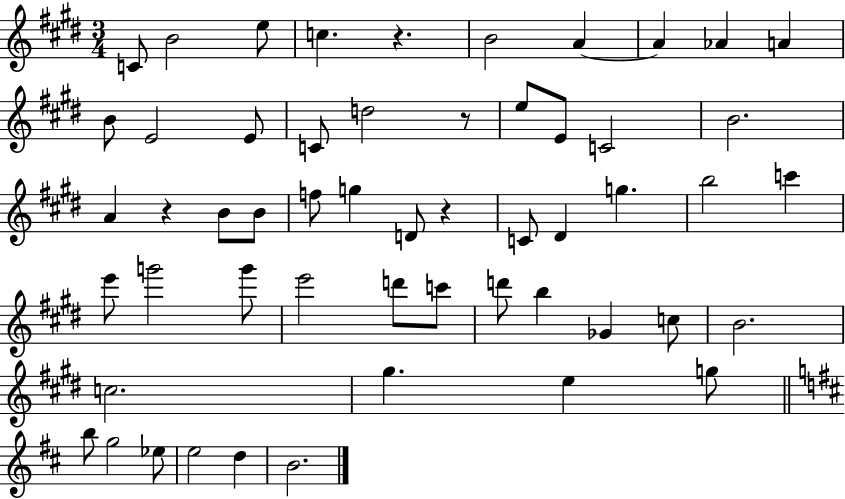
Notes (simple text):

C4/e B4/h E5/e C5/q. R/q. B4/h A4/q A4/q Ab4/q A4/q B4/e E4/h E4/e C4/e D5/h R/e E5/e E4/e C4/h B4/h. A4/q R/q B4/e B4/e F5/e G5/q D4/e R/q C4/e D#4/q G5/q. B5/h C6/q E6/e G6/h G6/e E6/h D6/e C6/e D6/e B5/q Gb4/q C5/e B4/h. C5/h. G#5/q. E5/q G5/e B5/e G5/h Eb5/e E5/h D5/q B4/h.